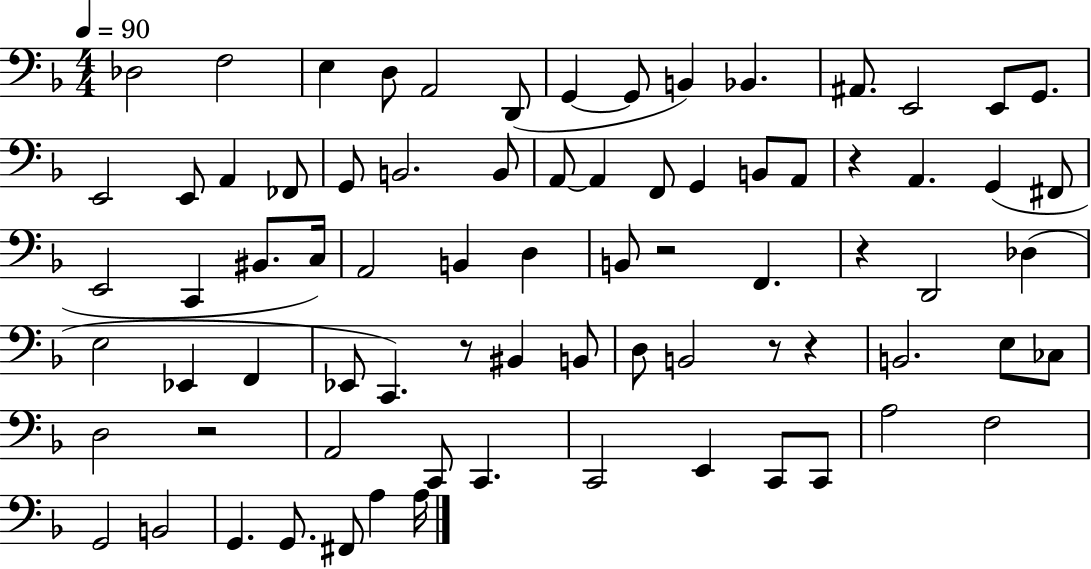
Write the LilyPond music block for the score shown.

{
  \clef bass
  \numericTimeSignature
  \time 4/4
  \key f \major
  \tempo 4 = 90
  des2 f2 | e4 d8 a,2 d,8( | g,4~ g,8 b,4) bes,4. | ais,8. e,2 e,8 g,8. | \break e,2 e,8 a,4 fes,8 | g,8 b,2. b,8 | a,8~ a,4 f,8 g,4 b,8 a,8 | r4 a,4. g,4( fis,8 | \break e,2 c,4 bis,8. c16) | a,2 b,4 d4 | b,8 r2 f,4. | r4 d,2 des4( | \break e2 ees,4 f,4 | ees,8 c,4.) r8 bis,4 b,8 | d8 b,2 r8 r4 | b,2. e8 ces8 | \break d2 r2 | a,2 c,8 c,4. | c,2 e,4 c,8 c,8 | a2 f2 | \break g,2 b,2 | g,4. g,8. fis,8 a4 a16 | \bar "|."
}